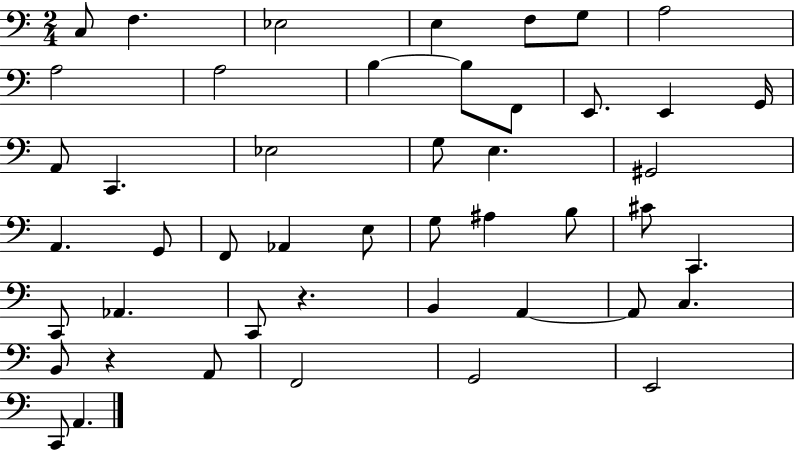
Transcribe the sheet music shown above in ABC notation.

X:1
T:
M:2/4
L:1/8
K:C clef=bass
C, F,3 | _E,4 | E,2 F, G, | A,4 |
A,4 | A,4 | B,2- B, F,, | E,,3/2 E,,2 G,,/2 |
A,, C,,3 | _E,4 | G, E,3 | ^G,,4 |
A,,3 G,, | F,, _A,,2 E, | G, ^A,2 B, | ^C =C,,3 |
C,, _A,,3 | C,, z3 | B,,2 A,,2- | A,, C,3 |
B,, z2 A,, | F,,4 | G,,4 | E,,4 |
C,, A,,3 |]